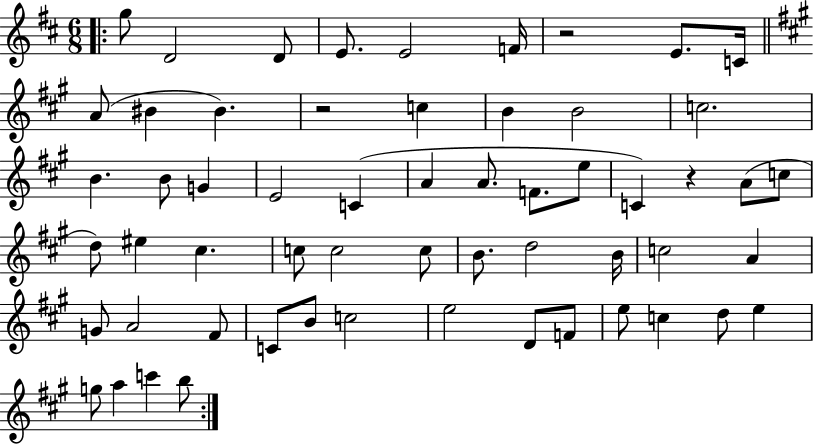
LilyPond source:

{
  \clef treble
  \numericTimeSignature
  \time 6/8
  \key d \major
  \repeat volta 2 { \bar ".|:" g''8 d'2 d'8 | e'8. e'2 f'16 | r2 e'8. c'16 | \bar "||" \break \key a \major a'8( bis'4 bis'4.) | r2 c''4 | b'4 b'2 | c''2. | \break b'4. b'8 g'4 | e'2 c'4( | a'4 a'8. f'8. e''8 | c'4) r4 a'8( c''8 | \break d''8) eis''4 cis''4. | c''8 c''2 c''8 | b'8. d''2 b'16 | c''2 a'4 | \break g'8 a'2 fis'8 | c'8 b'8 c''2 | e''2 d'8 f'8 | e''8 c''4 d''8 e''4 | \break g''8 a''4 c'''4 b''8 | }
}